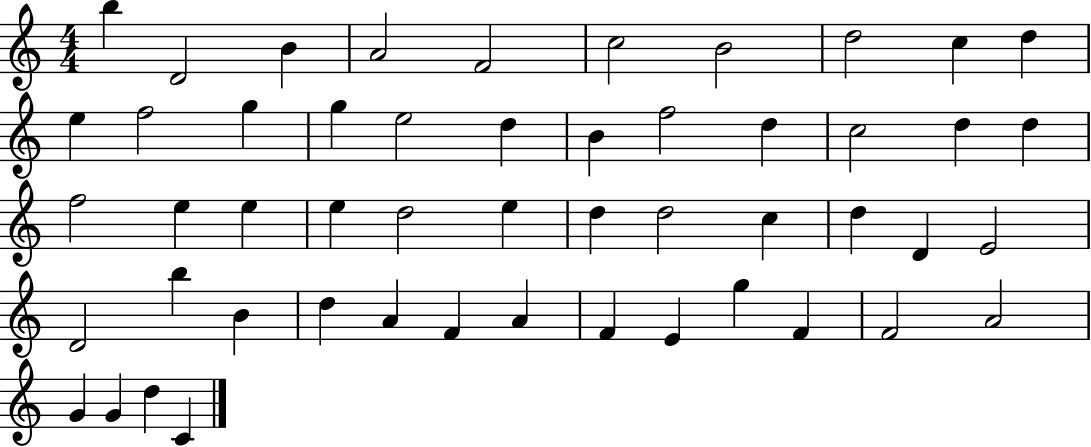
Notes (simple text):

B5/q D4/h B4/q A4/h F4/h C5/h B4/h D5/h C5/q D5/q E5/q F5/h G5/q G5/q E5/h D5/q B4/q F5/h D5/q C5/h D5/q D5/q F5/h E5/q E5/q E5/q D5/h E5/q D5/q D5/h C5/q D5/q D4/q E4/h D4/h B5/q B4/q D5/q A4/q F4/q A4/q F4/q E4/q G5/q F4/q F4/h A4/h G4/q G4/q D5/q C4/q